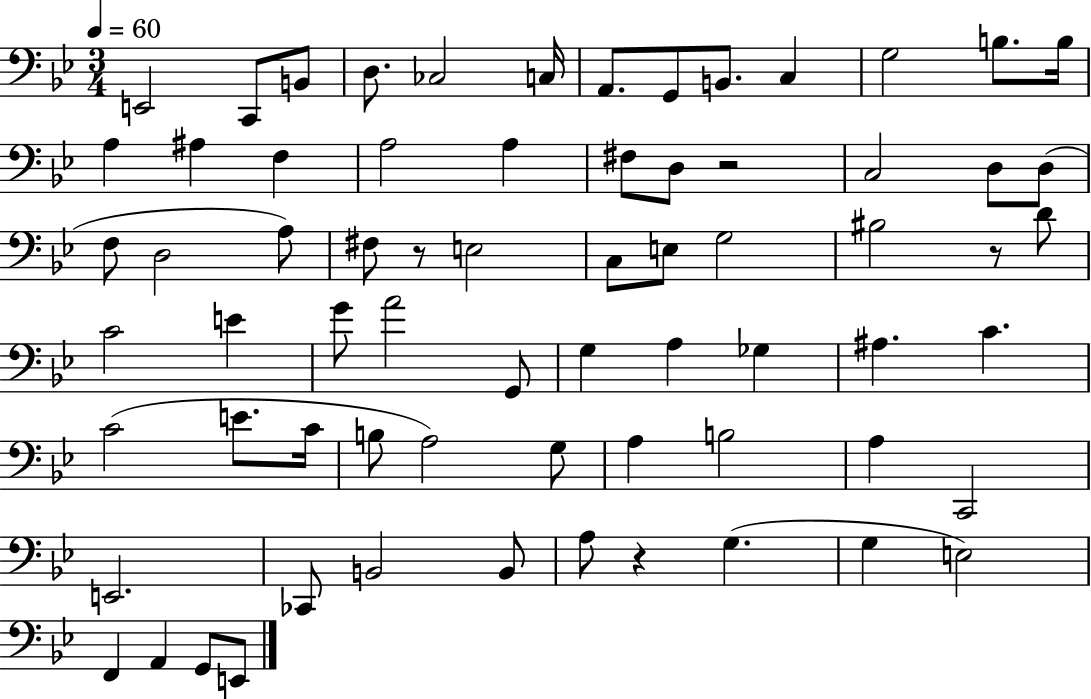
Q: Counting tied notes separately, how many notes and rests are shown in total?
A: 69